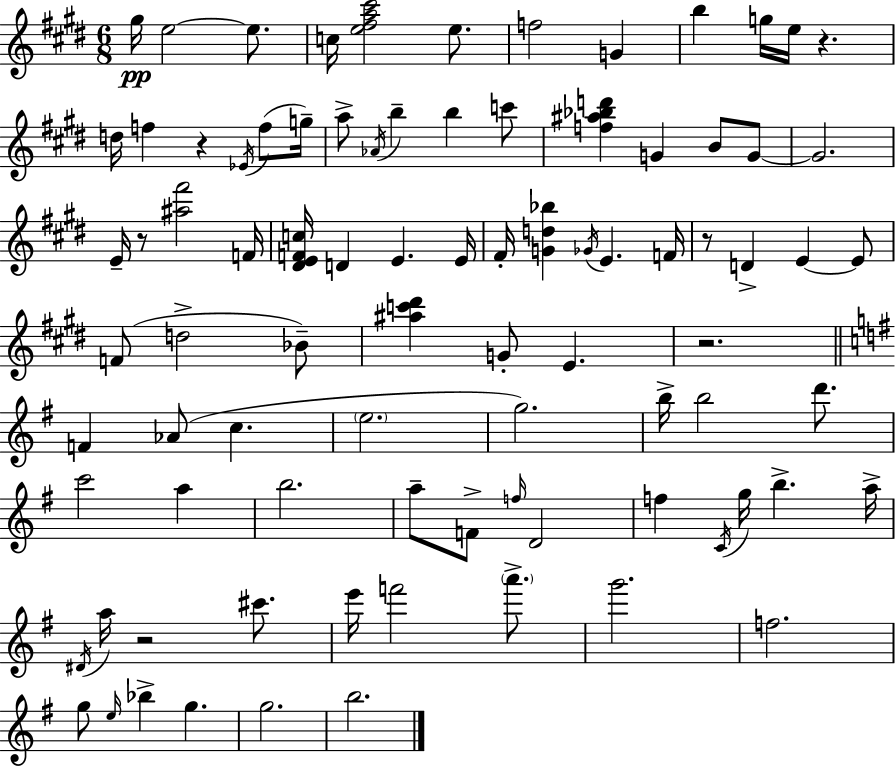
{
  \clef treble
  \numericTimeSignature
  \time 6/8
  \key e \major
  gis''16\pp e''2~ e''8. | c''16 <e'' fis'' a'' cis'''>2 e''8. | f''2 g'4 | b''4 g''16 e''16 r4. | \break d''16 f''4 r4 \acciaccatura { ees'16 }( f''8 g''16--) | a''8-> \acciaccatura { aes'16 } b''4-- b''4 c'''8 | <f'' ais'' bes'' d'''>4 g'4 b'8 g'8~ | g'2. | \break e'16-- r8 <ais'' fis'''>2 f'16 | <dis' e' f' c''>16 d'4 e'4. e'16 | fis'16-. <g' d'' bes''>4 \acciaccatura { ges'16 } e'4. f'16 | r8 d'4-> e'4~ e'8 | \break f'8( d''2-> bes'8--) | <ais'' c''' dis'''>4 g'8-. e'4. | r2. | \bar "||" \break \key g \major f'4 aes'8( c''4. | \parenthesize e''2. | g''2.) | b''16-> b''2 d'''8. | \break c'''2 a''4 | b''2. | a''8-- f'8-> \grace { f''16 } d'2 | f''4 \acciaccatura { c'16 } g''16 b''4.-> a''16-> | \break \acciaccatura { dis'16 } a''16 r2 cis'''8. | e'''16 f'''2 \parenthesize a'''8.-> | g'''2. | f''2. | \break g''8 \grace { e''16 } bes''4-> g''4. | g''2. | b''2. | \bar "|."
}